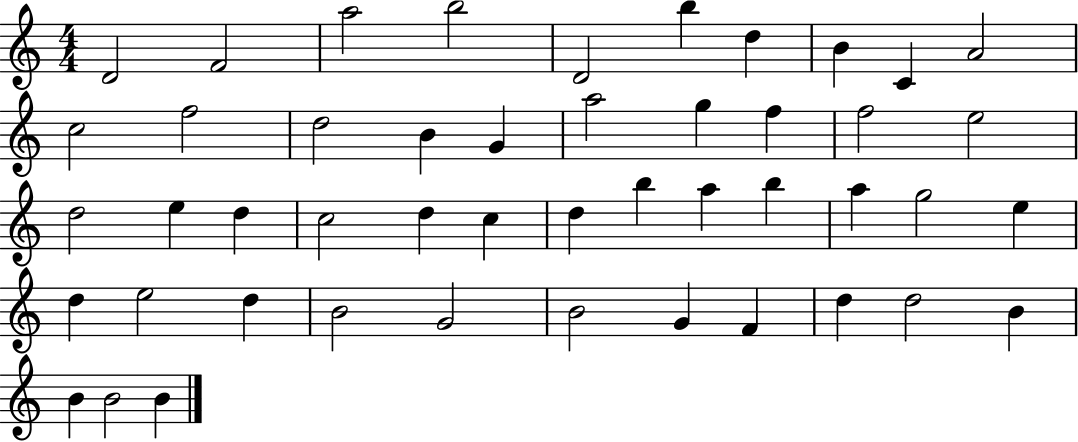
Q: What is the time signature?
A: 4/4